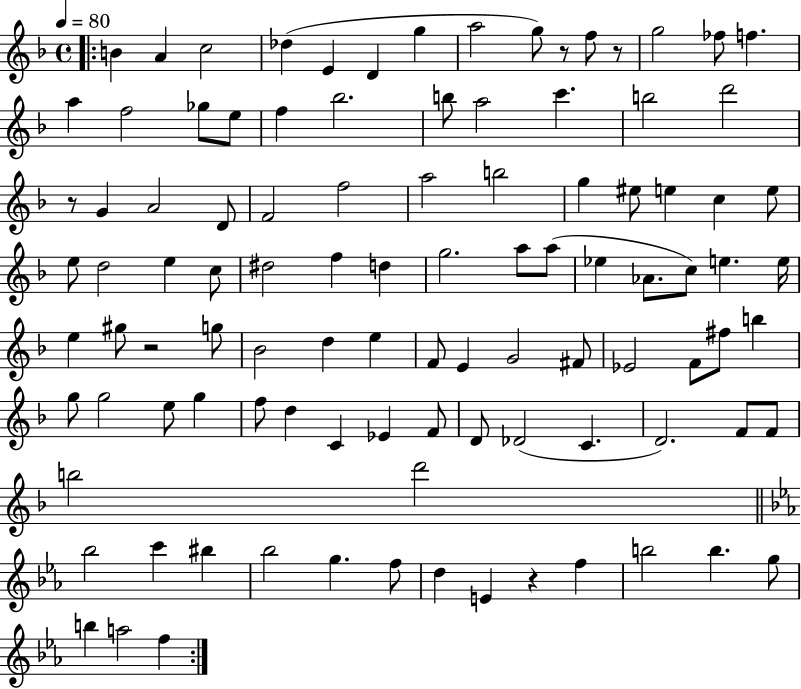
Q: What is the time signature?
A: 4/4